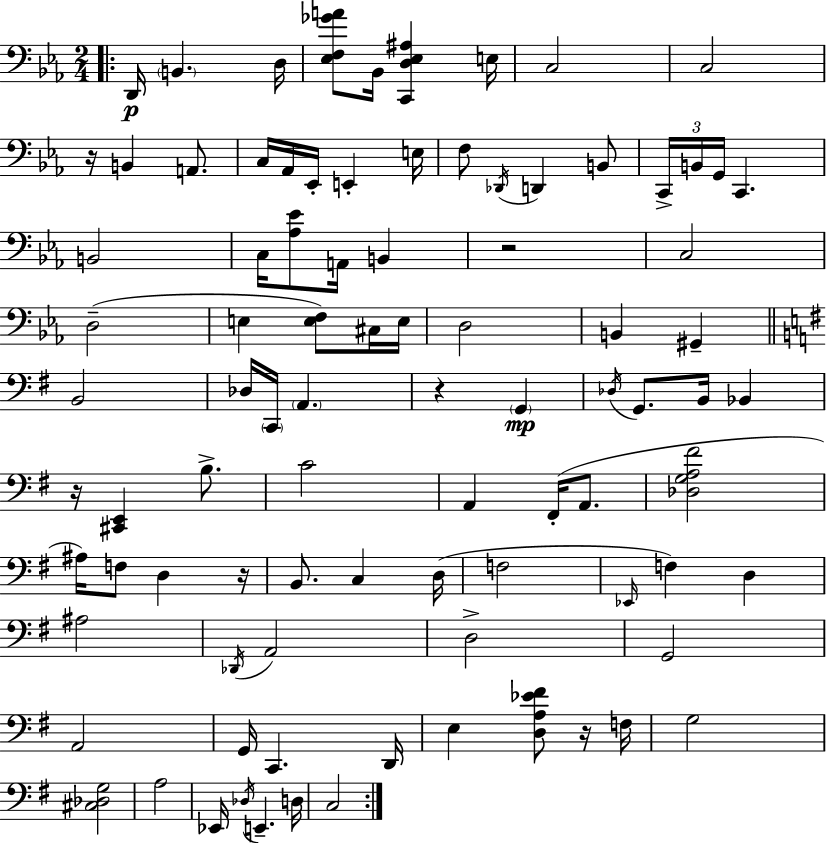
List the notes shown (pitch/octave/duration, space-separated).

D2/s B2/q. D3/s [Eb3,F3,Gb4,A4]/e Bb2/s [C2,D3,Eb3,A#3]/q E3/s C3/h C3/h R/s B2/q A2/e. C3/s Ab2/s Eb2/s E2/q E3/s F3/e {Db2/s} D2/q B2/e 3(C2/s B2/s G2/s) C2/q. B2/h C3/s [Ab3,Eb4]/e A2/s B2/q R/h C3/h D3/h E3/q [E3,F3]/e C#3/s E3/s D3/h B2/q G#2/q B2/h Db3/s C2/s A2/q. R/q G2/q {Db3/s} G2/e. B2/s Bb2/q R/s [C#2,E2]/q B3/e. C4/h A2/q F#2/s A2/e. [Db3,G3,A3,F#4]/h A#3/s F3/e D3/q R/s B2/e. C3/q D3/s F3/h {Eb2/s} F3/q D3/q A#3/h {Db2/s} A2/h D3/h G2/h A2/h G2/s C2/q. D2/s E3/q [D3,A3,Eb4,F#4]/e R/s F3/s G3/h [C#3,Db3,G3]/h A3/h Eb2/s {Db3/s} E2/q. D3/s C3/h